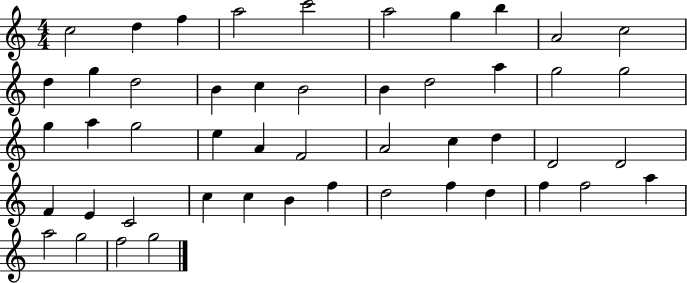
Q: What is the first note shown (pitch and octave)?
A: C5